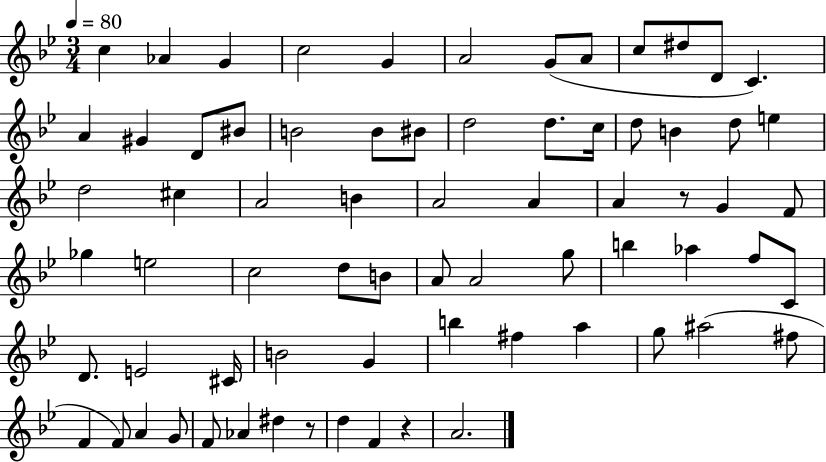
C5/q Ab4/q G4/q C5/h G4/q A4/h G4/e A4/e C5/e D#5/e D4/e C4/q. A4/q G#4/q D4/e B#4/e B4/h B4/e B#4/e D5/h D5/e. C5/s D5/e B4/q D5/e E5/q D5/h C#5/q A4/h B4/q A4/h A4/q A4/q R/e G4/q F4/e Gb5/q E5/h C5/h D5/e B4/e A4/e A4/h G5/e B5/q Ab5/q F5/e C4/e D4/e. E4/h C#4/s B4/h G4/q B5/q F#5/q A5/q G5/e A#5/h F#5/e F4/q F4/e A4/q G4/e F4/e Ab4/q D#5/q R/e D5/q F4/q R/q A4/h.